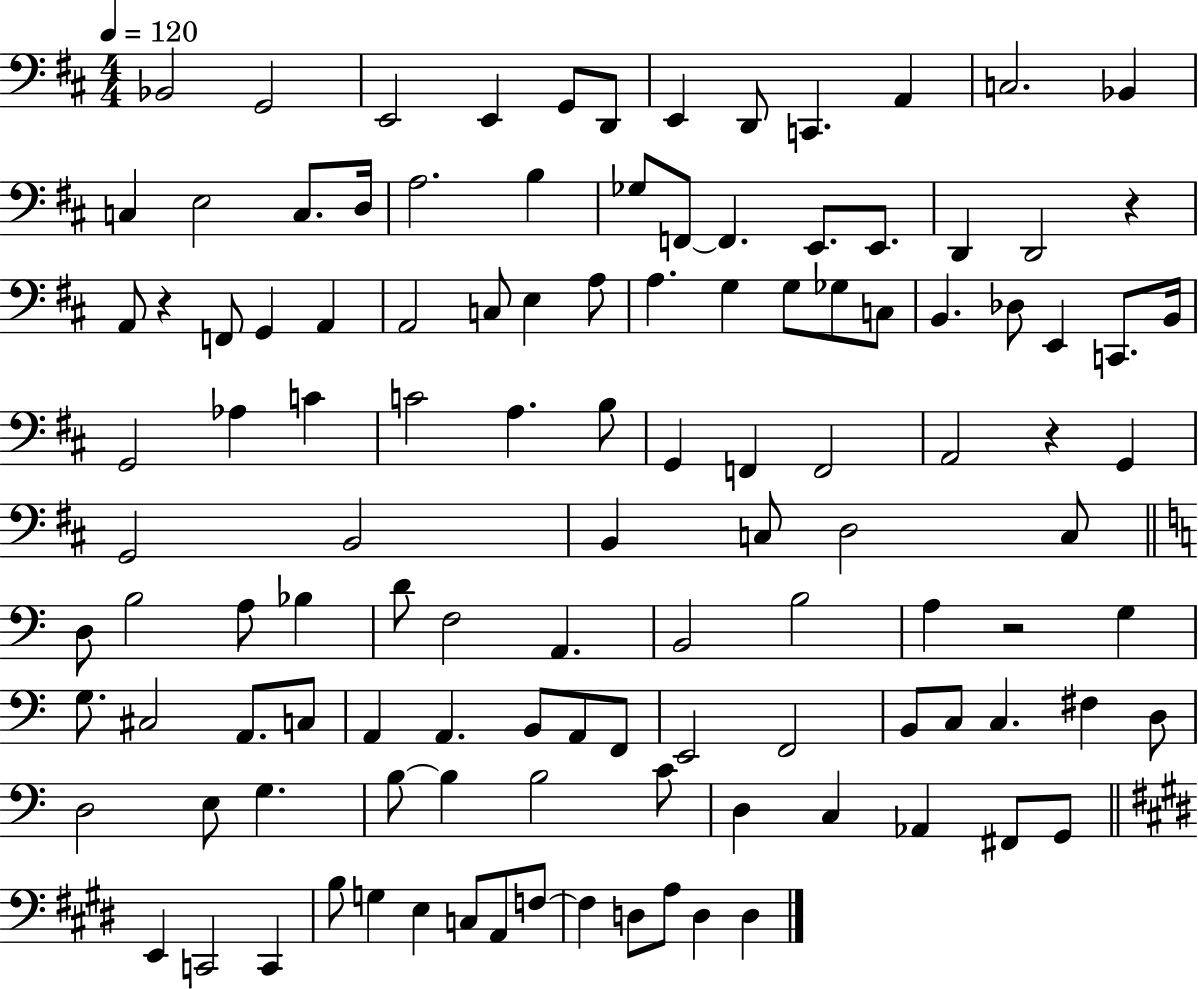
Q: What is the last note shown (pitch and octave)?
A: D3